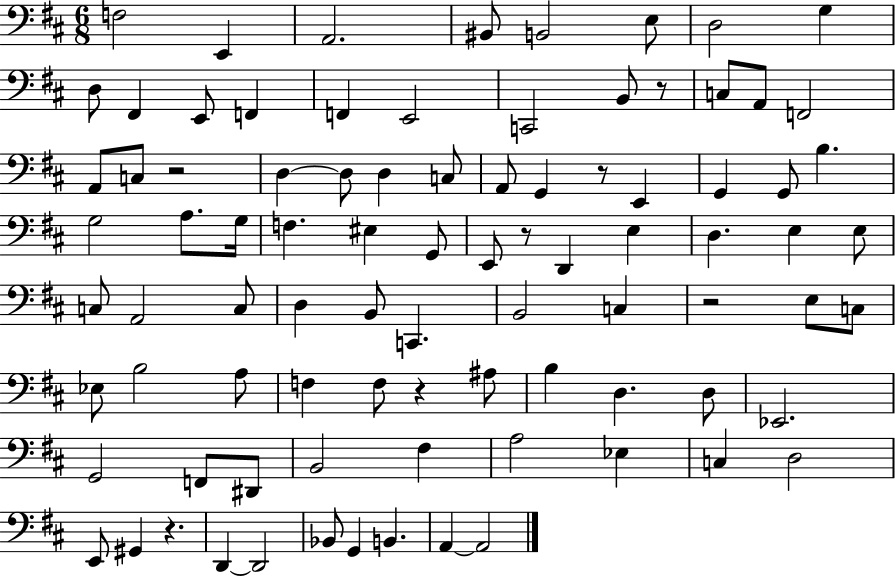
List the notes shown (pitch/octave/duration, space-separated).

F3/h E2/q A2/h. B#2/e B2/h E3/e D3/h G3/q D3/e F#2/q E2/e F2/q F2/q E2/h C2/h B2/e R/e C3/e A2/e F2/h A2/e C3/e R/h D3/q D3/e D3/q C3/e A2/e G2/q R/e E2/q G2/q G2/e B3/q. G3/h A3/e. G3/s F3/q. E#3/q G2/e E2/e R/e D2/q E3/q D3/q. E3/q E3/e C3/e A2/h C3/e D3/q B2/e C2/q. B2/h C3/q R/h E3/e C3/e Eb3/e B3/h A3/e F3/q F3/e R/q A#3/e B3/q D3/q. D3/e Eb2/h. G2/h F2/e D#2/e B2/h F#3/q A3/h Eb3/q C3/q D3/h E2/e G#2/q R/q. D2/q D2/h Bb2/e G2/q B2/q. A2/q A2/h